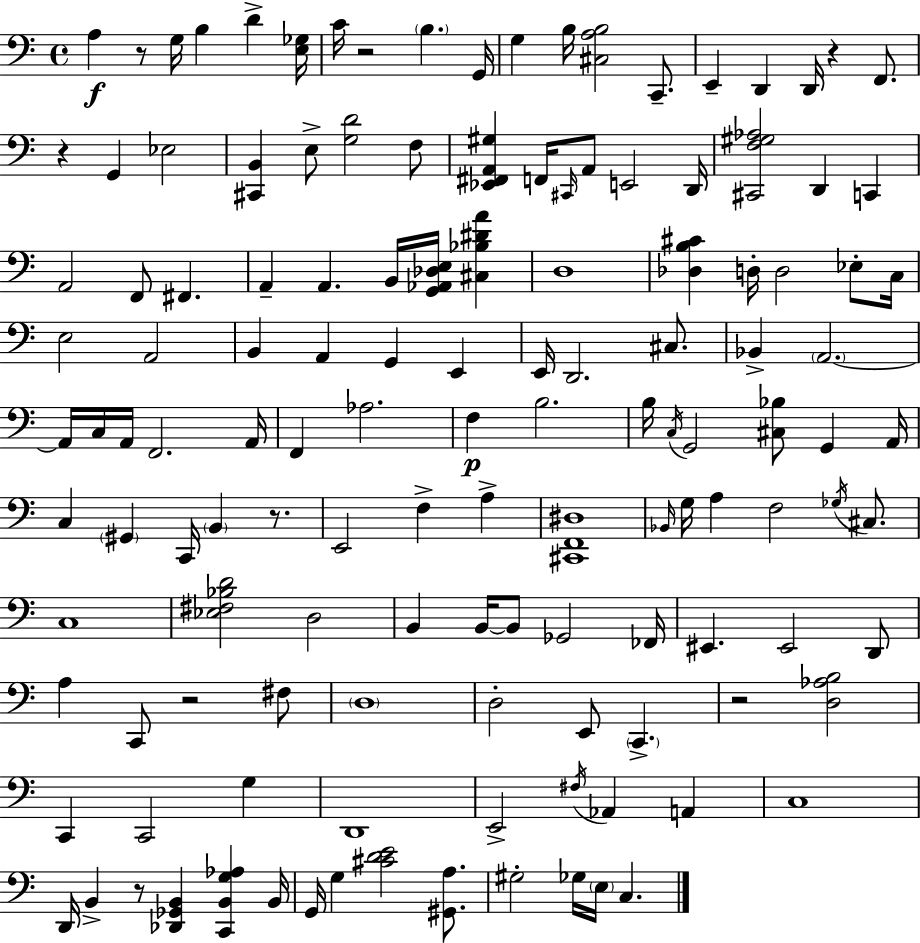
X:1
T:
M:C
L:1/8
K:C clef=bass
!f!A,2 z G,/2 B,2 !accent!D2 [E,_G,]/2 | C/2 z4 B,3 G,,/2 | G,2 B,/2 [^C,A,B,]4 !tenuto!=C,,3/2 | !tenuto!E,,2 D,,2 D,,/2 z2 F,,3/2 |
z2 G,,2 _E,4 | [^C,,B,,]2 !accent!E, [G,D]4 F, | [_E,,^F,,A,,^G,]2 =F,,/2 {^C,,/2} A,, =E,,4 D,,/2 | [^C,,F,^G,_A,]4 D,,2 =C,,2 |
A,,4 F,, ^F,,3 | !tenuto!A,,2 A,,3 B,,/2 [G,,_A,,_D,E,]/2 [^C,_B,^D=A]2 | D,8 | [_D,B,^C]2 .=D,/2 =D,4 ._E, =C,/2 |
E,4 A,,4 | B,,2 A,,2 G,,2 E,,2 | E,,/2 D,,6 ^C,3/2 | !accent!_B,,2 A,,6- |
A,,/2 C,/2 A,,/2 F,,6 A,,/2 | F,,2 _A,6 | !p!F,2 B,6 | B,/2 {/C,/2} G,,4 [^C,_B,] G,,2 A,,/2 |
C,2 ^G,,2 C,,/2 B,,2 z3/2 | E,,4 !accent!F,2 !accent!A,2 | [^C,,F,,^D,]8 | {_B,,/2} G,/2 A,2 F,4 {/_G,/2} ^C,3/2 |
C,8 | [_E,^F,_B,D]4 D,4 | B,,2 B,,/2- B,, _G,,4 _F,,/2 | ^E,,3 ^E,,4 D,, |
A,2 C,, z4 ^F, | D,8 | .D,4 E,, !accent!C,,3 | z4 [D,_A,B,]4 |
C,,2 C,,4 G,2 | D,,8 | !accent!E,,4 {/^F,/2} _A,,2 =A,,2 | C,8 |
D,,/2 !accent!B,,2 z [_D,,_G,,B,,]2 [C,,B,,=G,_A,]2 B,,/2 | G,,/2 G,2 [^CDE]4 [^G,,A,]3/2 | .^G,4 _G,/2 E,/2 C,3 |]